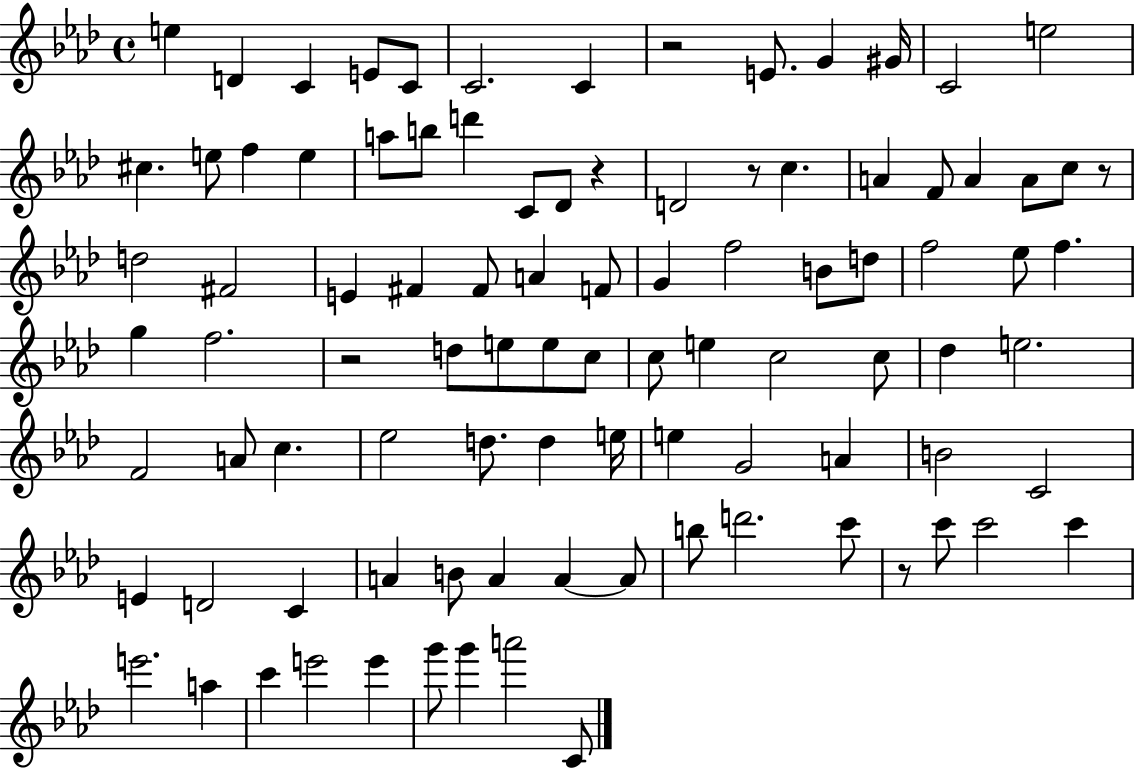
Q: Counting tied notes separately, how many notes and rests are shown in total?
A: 95